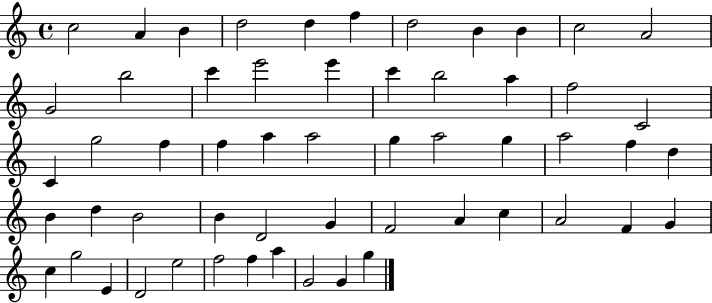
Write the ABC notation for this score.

X:1
T:
M:C
L:1/8
K:C
c4 A2 B2 | d4 d2 f2 | d4 B2 B2 | c4 A4 |
G4 b4 | c'2 e'4 e'2 | c'2 b4 a2 | f4 C4 |
C2 g4 f2 | f2 a2 a4 | g2 a4 g2 | a4 f2 d2 |
B2 d2 B4 | B2 D4 G2 | F4 A2 c2 | A4 F2 G2 |
c2 g4 E2 | D4 e4 | f4 f2 a2 | G4 G2 g2 |]